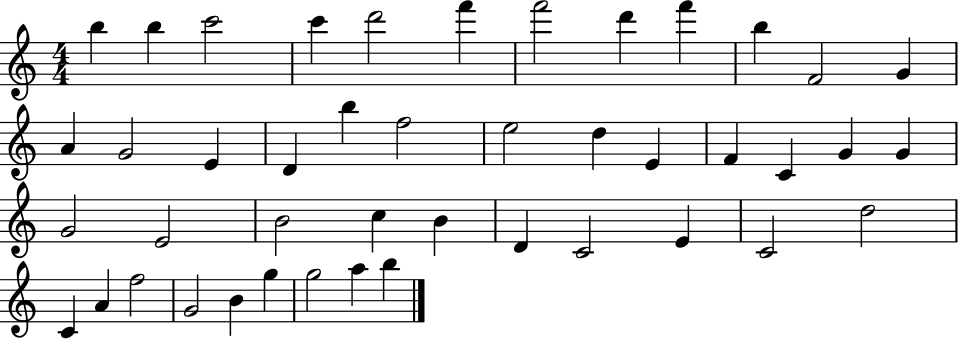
X:1
T:
M:4/4
L:1/8
K:C
b2 b2 c'4 | c'2 d'4 f'2 | f'4 d'2 f'2 | b2 F4 G2 |
A2 G4 E2 | D2 b2 f4 | e4 d2 E2 | F2 C2 G2 G2 |
G4 E4 | B4 c2 B2 | D2 C4 E2 | C4 d4 |
C2 A2 f4 | G4 B2 g2 | g4 a2 b2 |]